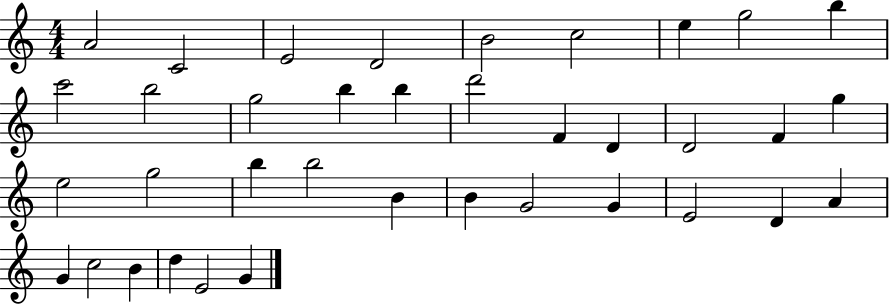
A4/h C4/h E4/h D4/h B4/h C5/h E5/q G5/h B5/q C6/h B5/h G5/h B5/q B5/q D6/h F4/q D4/q D4/h F4/q G5/q E5/h G5/h B5/q B5/h B4/q B4/q G4/h G4/q E4/h D4/q A4/q G4/q C5/h B4/q D5/q E4/h G4/q